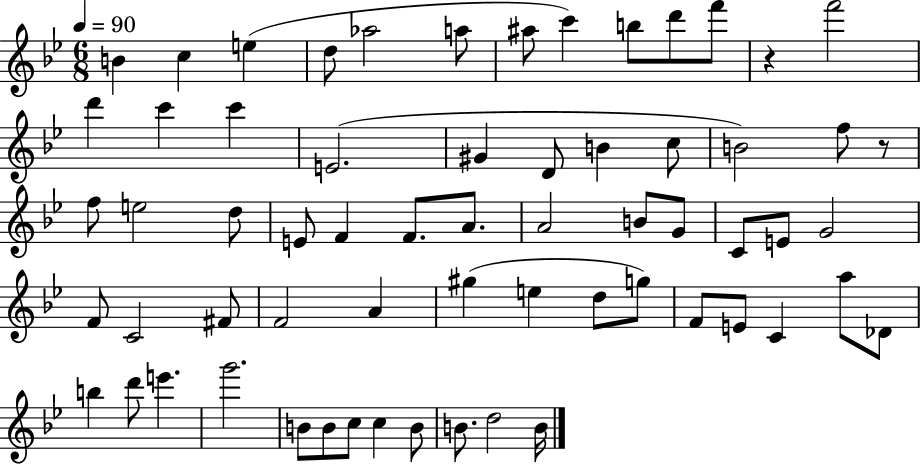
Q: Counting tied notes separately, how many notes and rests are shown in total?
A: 63